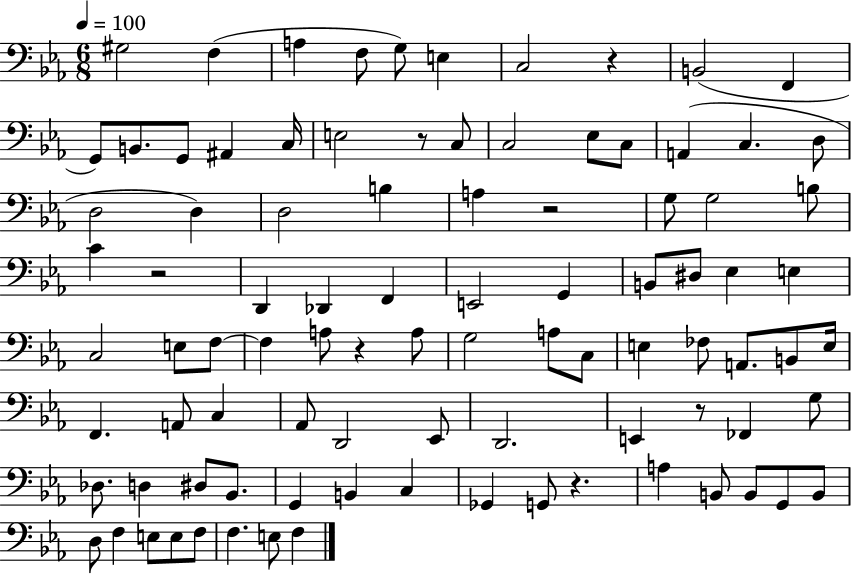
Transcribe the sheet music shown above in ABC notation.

X:1
T:
M:6/8
L:1/8
Q:1/4=100
K:Eb clef=bass
^G,4 (F,2 | =A,2 F, G,) =E,2 | C,4 z2 | (=B,,4 F,,2 |
G,,) =B,,3/2 G,, ^A,,2 C,/2 | =E,4 z C, | C,4 E, C, | (=A,,2 C,3 D, |
D,4 D,2) | D,4 =B,2 | =A,2 z4 | G, G,4 =B, |
C2 z4 | D,,2 _D,,2 F,,2 | =E,,4 G,,2 | =B,, ^D, E,2 =E,2 |
C,4 =E, F,- | F,2 =A, z2 =A, | G,4 =A, C, | =E,2 _F, =A,,3/2 =B,, =E,/2 |
F,,3 =A,, C,2 | A,, D,,4 E,, | D,,6 | =E,,2 z _F,,2 G, |
_D,3/2 =D,2 ^D, B,,3/2 | G,,2 =B,,2 C,2 | _G,,2 =G,, z3 | =A,2 =B,, =B,, G,, =B,, |
D, F,2 =E, =E, F, | F,3 =E, F,2 |]